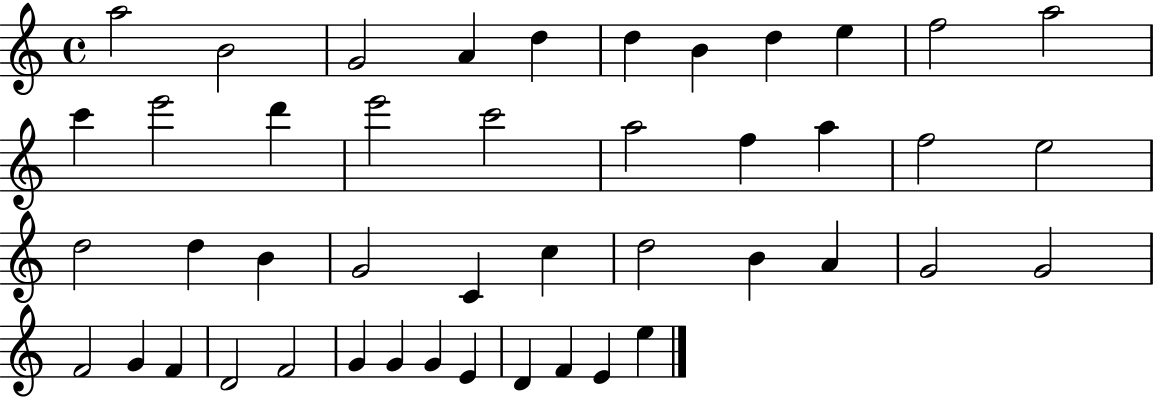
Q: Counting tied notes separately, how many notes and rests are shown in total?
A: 45